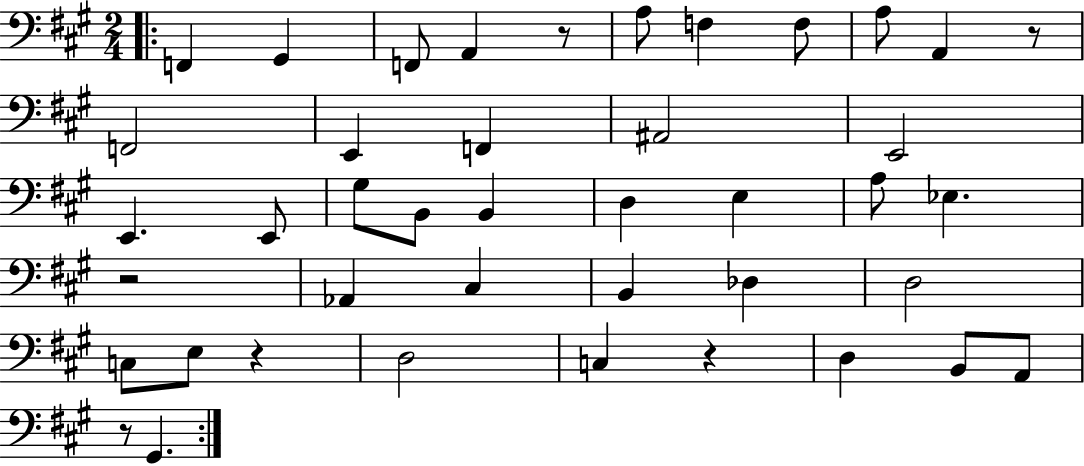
F2/q G#2/q F2/e A2/q R/e A3/e F3/q F3/e A3/e A2/q R/e F2/h E2/q F2/q A#2/h E2/h E2/q. E2/e G#3/e B2/e B2/q D3/q E3/q A3/e Eb3/q. R/h Ab2/q C#3/q B2/q Db3/q D3/h C3/e E3/e R/q D3/h C3/q R/q D3/q B2/e A2/e R/e G#2/q.